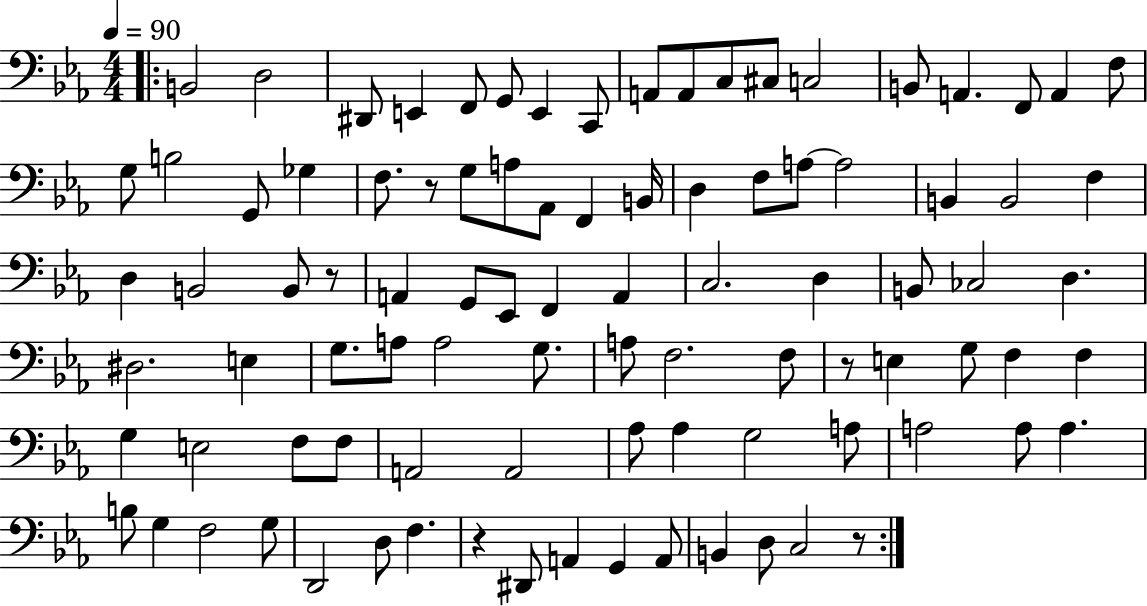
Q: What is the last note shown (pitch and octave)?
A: C3